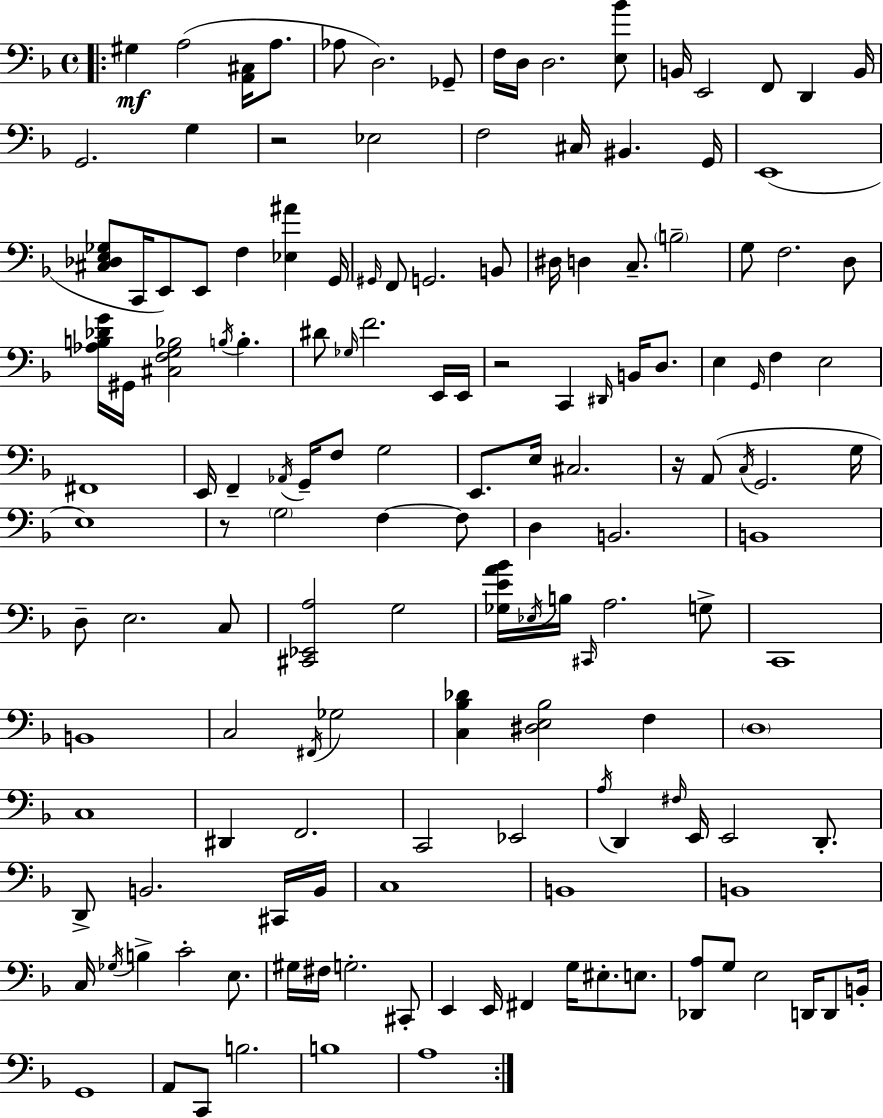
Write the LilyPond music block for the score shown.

{
  \clef bass
  \time 4/4
  \defaultTimeSignature
  \key f \major
  \repeat volta 2 { \bar ".|:" gis4\mf a2( <a, cis>16 a8. | aes8 d2.) ges,8-- | f16 d16 d2. <e bes'>8 | b,16 e,2 f,8 d,4 b,16 | \break g,2. g4 | r2 ees2 | f2 cis16 bis,4. g,16 | e,1( | \break <cis des e ges>8 c,16 e,8) e,8 f4 <ees ais'>4 g,16 | \grace { gis,16 } f,8 g,2. b,8 | dis16 d4 c8.-- \parenthesize b2-- | g8 f2. d8 | \break <aes b des' g'>16 gis,16 <cis f g bes>2 \acciaccatura { b16 } b4.-. | dis'8 \grace { ges16 } f'2. e,16 e,16 | r2 c,4 \grace { dis,16 } b,16 d8. | e4 \grace { g,16 } f4 e2 | \break fis,1 | e,16 f,4-- \acciaccatura { aes,16 } g,16-- f8 g2 | e,8. e16 cis2. | r16 a,8( \acciaccatura { c16 } g,2. g16 | \break e1) | r8 \parenthesize g2 f4~ f8 | d4 b,2. | b,1 | \break d8-- e2. c8 | <cis, ees, a>2 g2 | <ges e' a' bes'>16 \acciaccatura { ees16 } b16 \grace { cis,16 } a2. g8-> | c,1 | \break b,1 | c2 \acciaccatura { fis,16 } ges2 | <c bes des'>4 <dis e bes>2 f4 | \parenthesize d1 | \break c1 | dis,4 f,2. | c,2 ees,2 | \acciaccatura { a16 } d,4 \grace { fis16 } e,16 e,2 d,8.-. | \break d,8-> b,2. cis,16 b,16 | c1 | b,1 | b,1 | \break c16 \acciaccatura { ges16 } b4-> c'2-. e8. | gis16 fis16 g2.-. cis,8-. | e,4 e,16 fis,4 g16 eis8.-. e8. | <des, a>8 g8 e2 d,16 d,8 b,16-. | \break g,1 | a,8 c,8 b2. | b1 | a1 | \break }
}